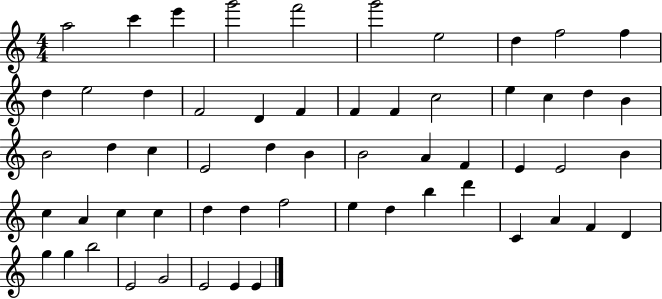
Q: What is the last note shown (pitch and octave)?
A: E4